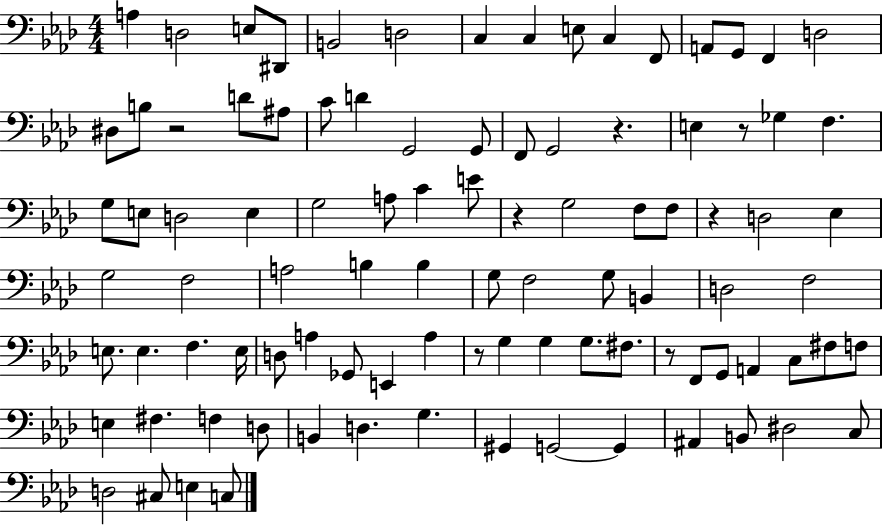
A3/q D3/h E3/e D#2/e B2/h D3/h C3/q C3/q E3/e C3/q F2/e A2/e G2/e F2/q D3/h D#3/e B3/e R/h D4/e A#3/e C4/e D4/q G2/h G2/e F2/e G2/h R/q. E3/q R/e Gb3/q F3/q. G3/e E3/e D3/h E3/q G3/h A3/e C4/q E4/e R/q G3/h F3/e F3/e R/q D3/h Eb3/q G3/h F3/h A3/h B3/q B3/q G3/e F3/h G3/e B2/q D3/h F3/h E3/e. E3/q. F3/q. E3/s D3/e A3/q Gb2/e E2/q A3/q R/e G3/q G3/q G3/e. F#3/e. R/e F2/e G2/e A2/q C3/e F#3/e F3/e E3/q F#3/q. F3/q D3/e B2/q D3/q. G3/q. G#2/q G2/h G2/q A#2/q B2/e D#3/h C3/e D3/h C#3/e E3/q C3/e